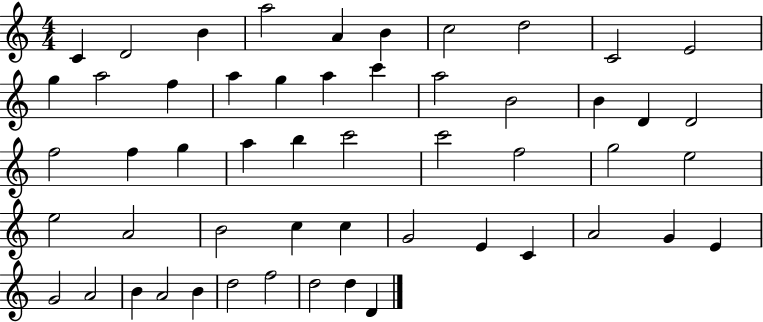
{
  \clef treble
  \numericTimeSignature
  \time 4/4
  \key c \major
  c'4 d'2 b'4 | a''2 a'4 b'4 | c''2 d''2 | c'2 e'2 | \break g''4 a''2 f''4 | a''4 g''4 a''4 c'''4 | a''2 b'2 | b'4 d'4 d'2 | \break f''2 f''4 g''4 | a''4 b''4 c'''2 | c'''2 f''2 | g''2 e''2 | \break e''2 a'2 | b'2 c''4 c''4 | g'2 e'4 c'4 | a'2 g'4 e'4 | \break g'2 a'2 | b'4 a'2 b'4 | d''2 f''2 | d''2 d''4 d'4 | \break \bar "|."
}